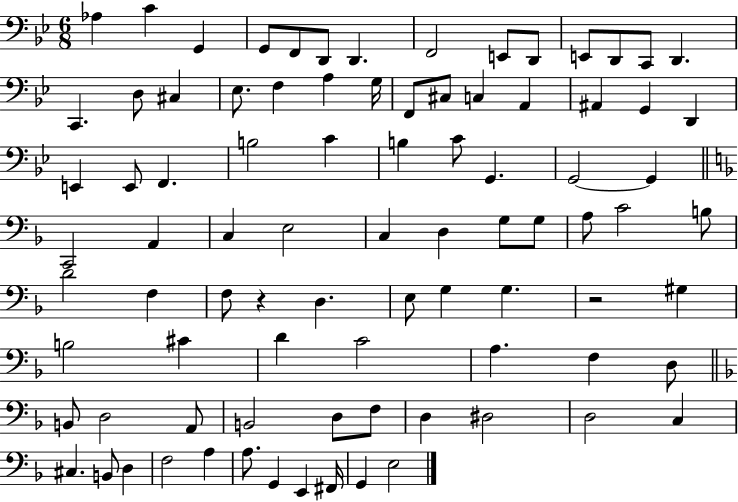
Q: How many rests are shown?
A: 2